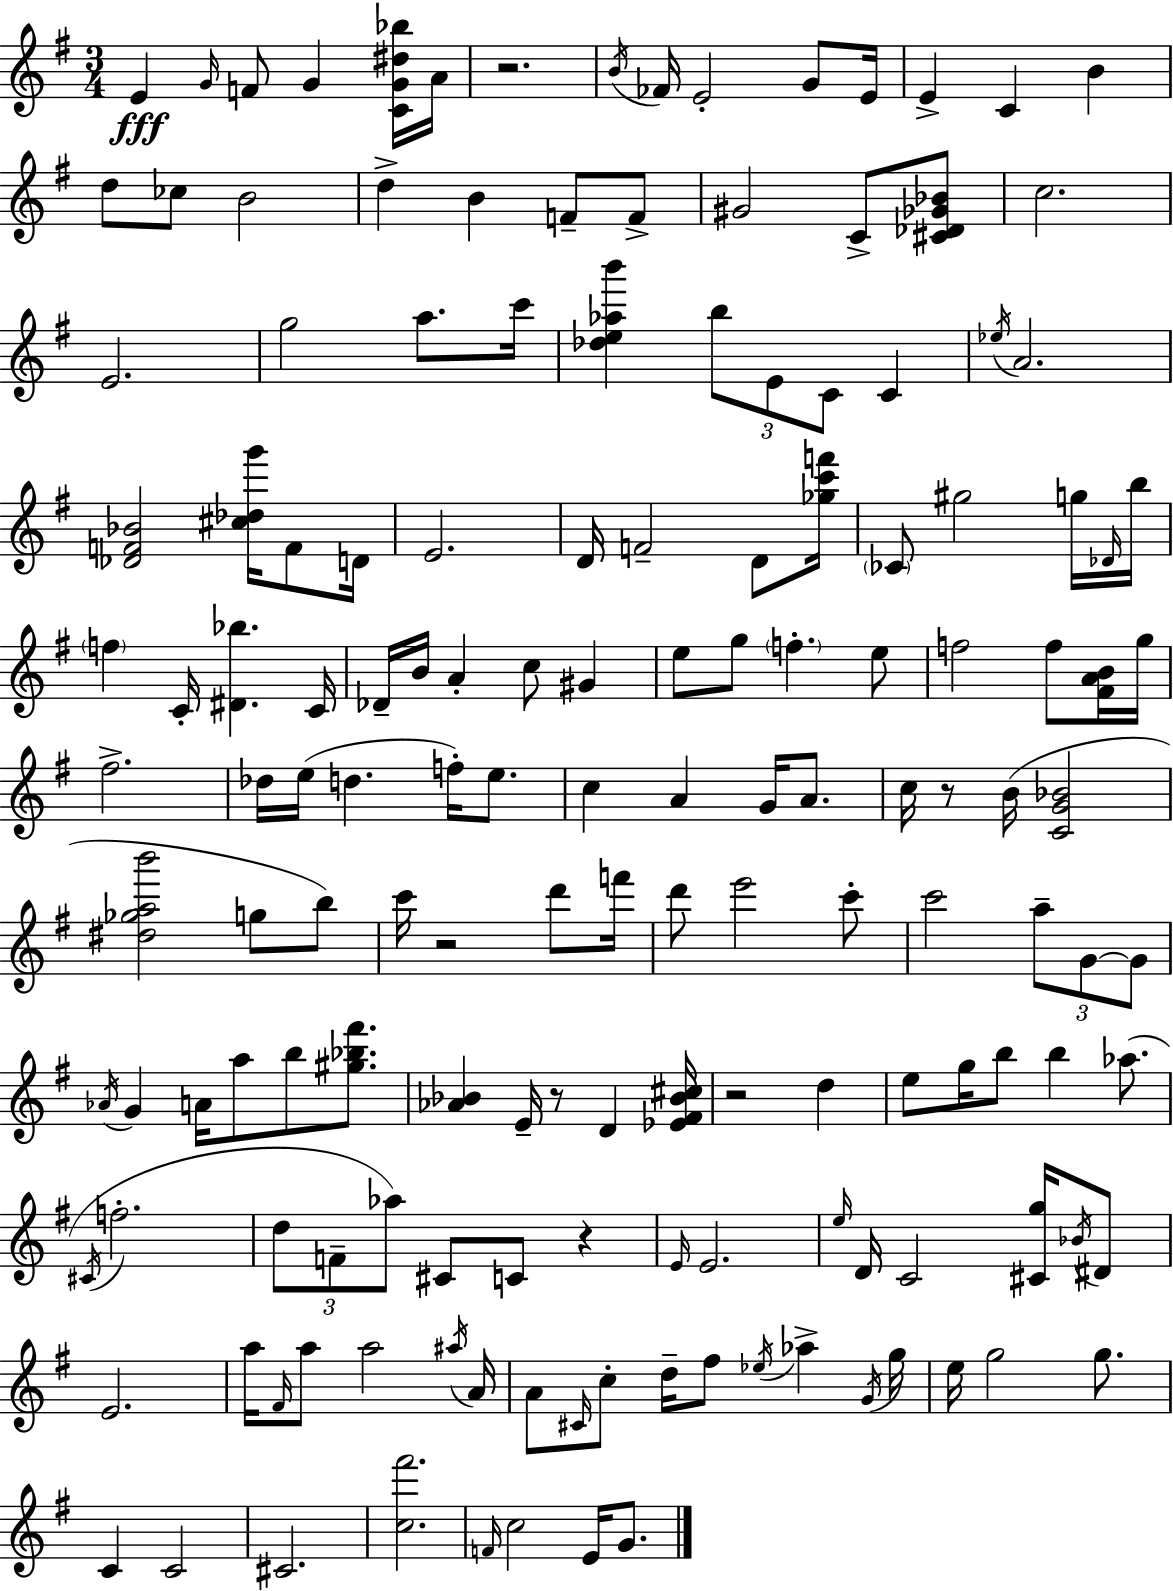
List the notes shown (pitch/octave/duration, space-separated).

E4/q {G4/s} F4/e G4/q [C4,G4,D#5,Bb5]/s A4/s R/h. {B4/s} Fb4/s E4/h G4/e E4/s E4/q C4/q B4/q D5/e Cb5/e B4/h D5/q B4/q F4/e F4/e G#4/h C4/e [C#4,Db4,Gb4,Bb4]/e C5/h. E4/h. G5/h A5/e. C6/s [Db5,E5,Ab5,B6]/q 3(B5/e E4/e C4/e) C4/q {Eb5/s} A4/h. [Db4,F4,Bb4]/h [C#5,Db5,G6]/s F4/e D4/s E4/h. D4/s F4/h D4/e [Gb5,C6,F6]/s Cb4/e G#5/h G5/s {Db4/s} B5/s F5/q C4/s [D#4,Bb5]/q. C4/s Db4/s B4/s A4/q C5/e G#4/q E5/e G5/e F5/q. E5/e F5/h F5/e [F#4,A4,B4]/s G5/s F#5/h. Db5/s E5/s D5/q. F5/s E5/e. C5/q A4/q G4/s A4/e. C5/s R/e B4/s [C4,G4,Bb4]/h [D#5,Gb5,A5,B6]/h G5/e B5/e C6/s R/h D6/e F6/s D6/e E6/h C6/e C6/h 3(A5/e G4/e G4/e) {Ab4/s} G4/q A4/s A5/e B5/e [G#5,Bb5,F#6]/e. [Ab4,Bb4]/q E4/s R/e D4/q [Eb4,F#4,Bb4,C#5]/s R/h D5/q E5/e G5/s B5/e B5/q Ab5/e. {C#4/s} F5/h. 3(D5/e F4/e Ab5/e) C#4/e C4/e R/q {E4/s} E4/h. {E5/s} D4/s C4/h [C#4,G5]/s {Bb4/s} D#4/e E4/h. A5/s {F#4/s} A5/e A5/h {A#5/s} A4/s A4/e {C#4/s} C5/e D5/s F#5/e {Eb5/s} Ab5/q {G4/s} G5/s E5/s G5/h G5/e. C4/q C4/h C#4/h. [C5,F#6]/h. {F4/s} C5/h E4/s G4/e.